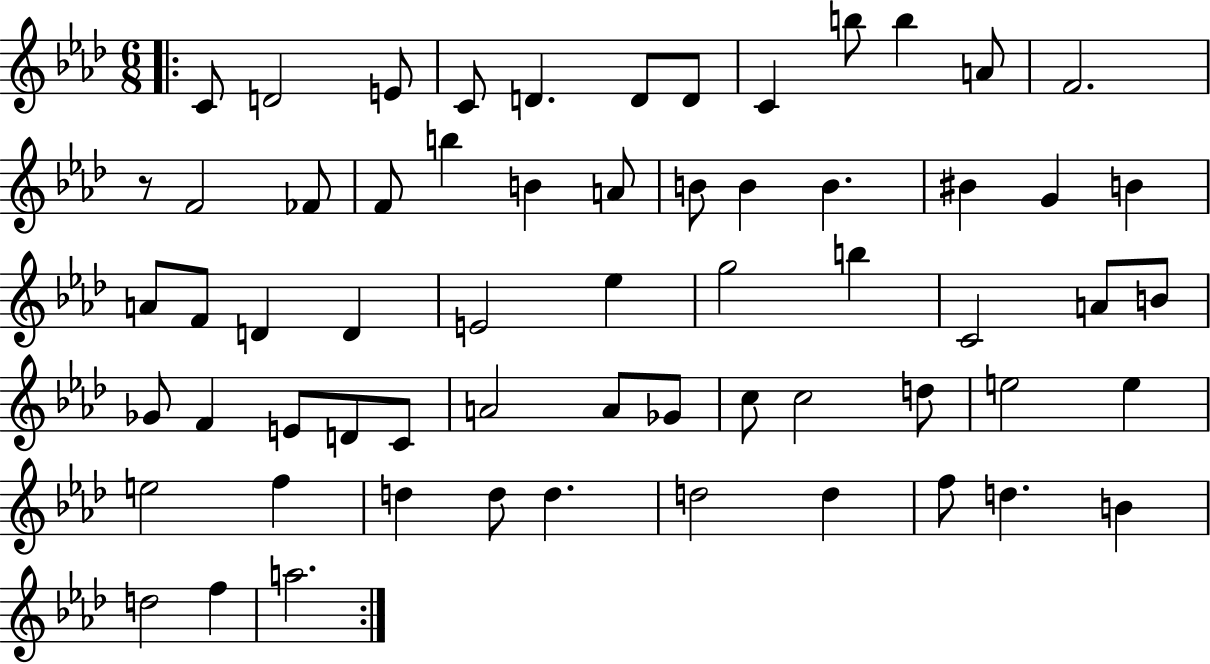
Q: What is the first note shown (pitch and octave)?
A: C4